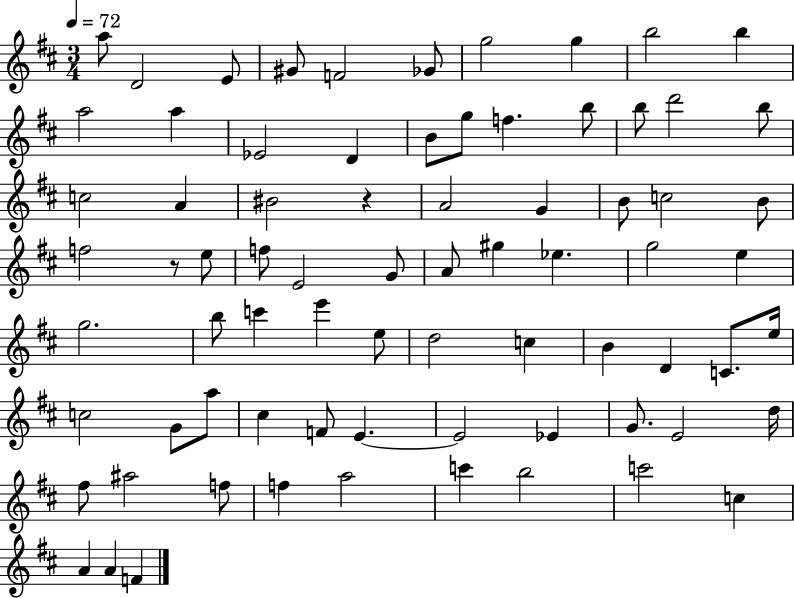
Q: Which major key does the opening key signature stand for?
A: D major